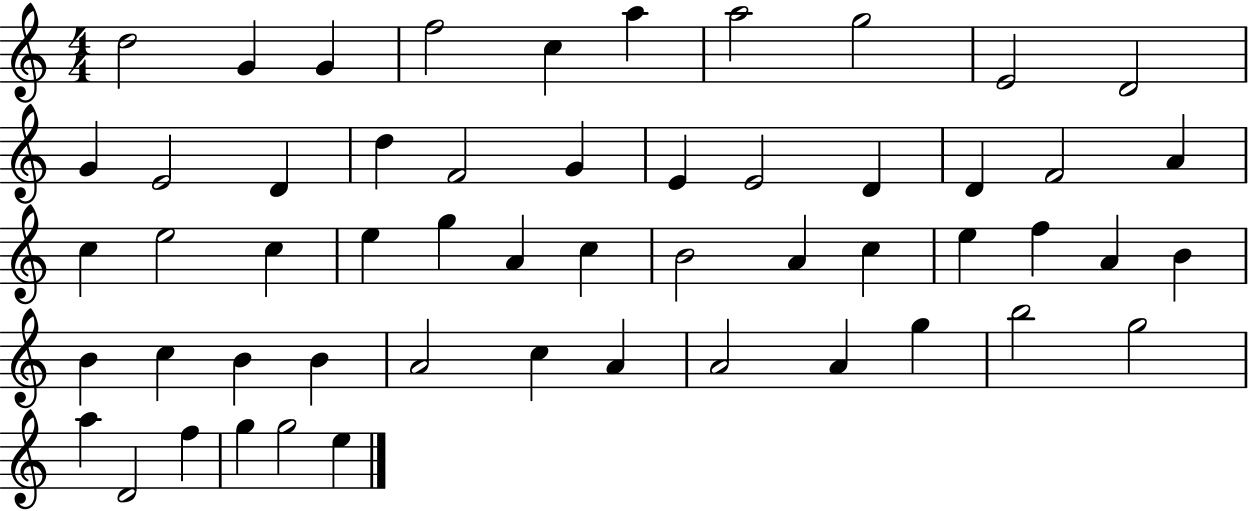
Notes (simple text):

D5/h G4/q G4/q F5/h C5/q A5/q A5/h G5/h E4/h D4/h G4/q E4/h D4/q D5/q F4/h G4/q E4/q E4/h D4/q D4/q F4/h A4/q C5/q E5/h C5/q E5/q G5/q A4/q C5/q B4/h A4/q C5/q E5/q F5/q A4/q B4/q B4/q C5/q B4/q B4/q A4/h C5/q A4/q A4/h A4/q G5/q B5/h G5/h A5/q D4/h F5/q G5/q G5/h E5/q